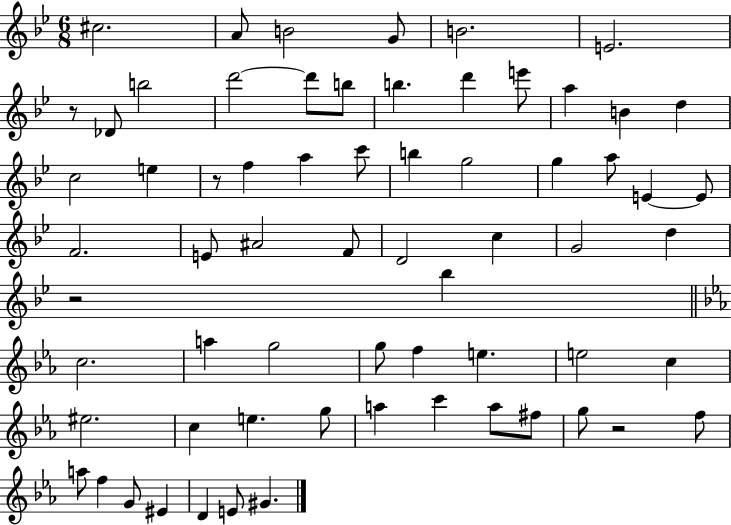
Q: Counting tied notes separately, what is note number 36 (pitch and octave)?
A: D5